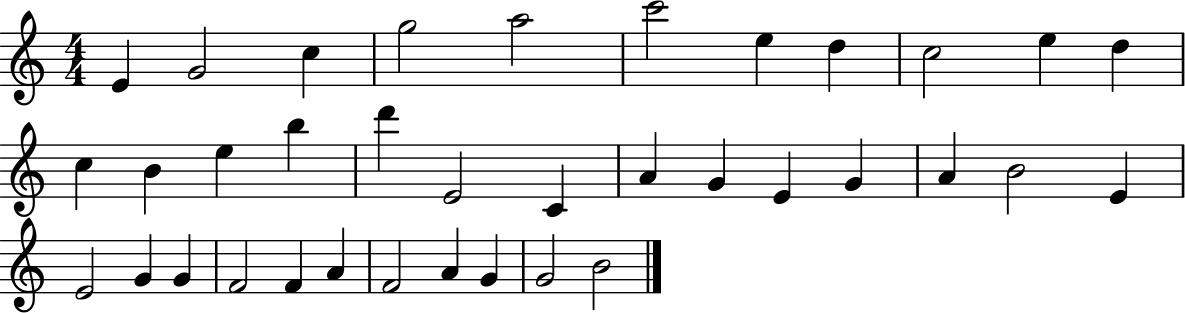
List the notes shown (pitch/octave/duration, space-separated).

E4/q G4/h C5/q G5/h A5/h C6/h E5/q D5/q C5/h E5/q D5/q C5/q B4/q E5/q B5/q D6/q E4/h C4/q A4/q G4/q E4/q G4/q A4/q B4/h E4/q E4/h G4/q G4/q F4/h F4/q A4/q F4/h A4/q G4/q G4/h B4/h